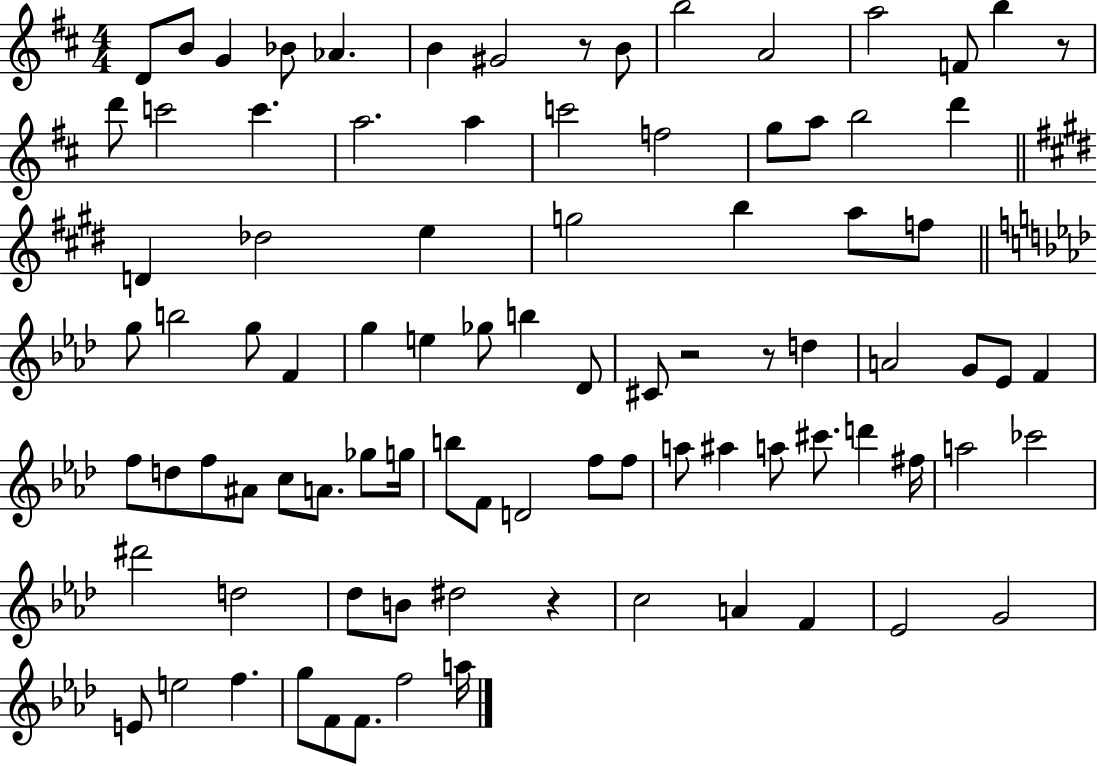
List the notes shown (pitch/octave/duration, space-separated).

D4/e B4/e G4/q Bb4/e Ab4/q. B4/q G#4/h R/e B4/e B5/h A4/h A5/h F4/e B5/q R/e D6/e C6/h C6/q. A5/h. A5/q C6/h F5/h G5/e A5/e B5/h D6/q D4/q Db5/h E5/q G5/h B5/q A5/e F5/e G5/e B5/h G5/e F4/q G5/q E5/q Gb5/e B5/q Db4/e C#4/e R/h R/e D5/q A4/h G4/e Eb4/e F4/q F5/e D5/e F5/e A#4/e C5/e A4/e. Gb5/e G5/s B5/e F4/e D4/h F5/e F5/e A5/e A#5/q A5/e C#6/e. D6/q F#5/s A5/h Cb6/h D#6/h D5/h Db5/e B4/e D#5/h R/q C5/h A4/q F4/q Eb4/h G4/h E4/e E5/h F5/q. G5/e F4/e F4/e. F5/h A5/s